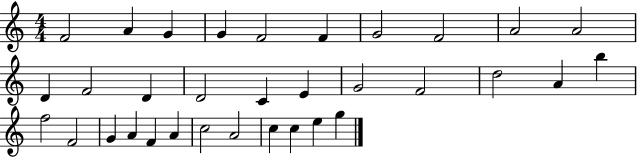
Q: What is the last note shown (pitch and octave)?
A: G5